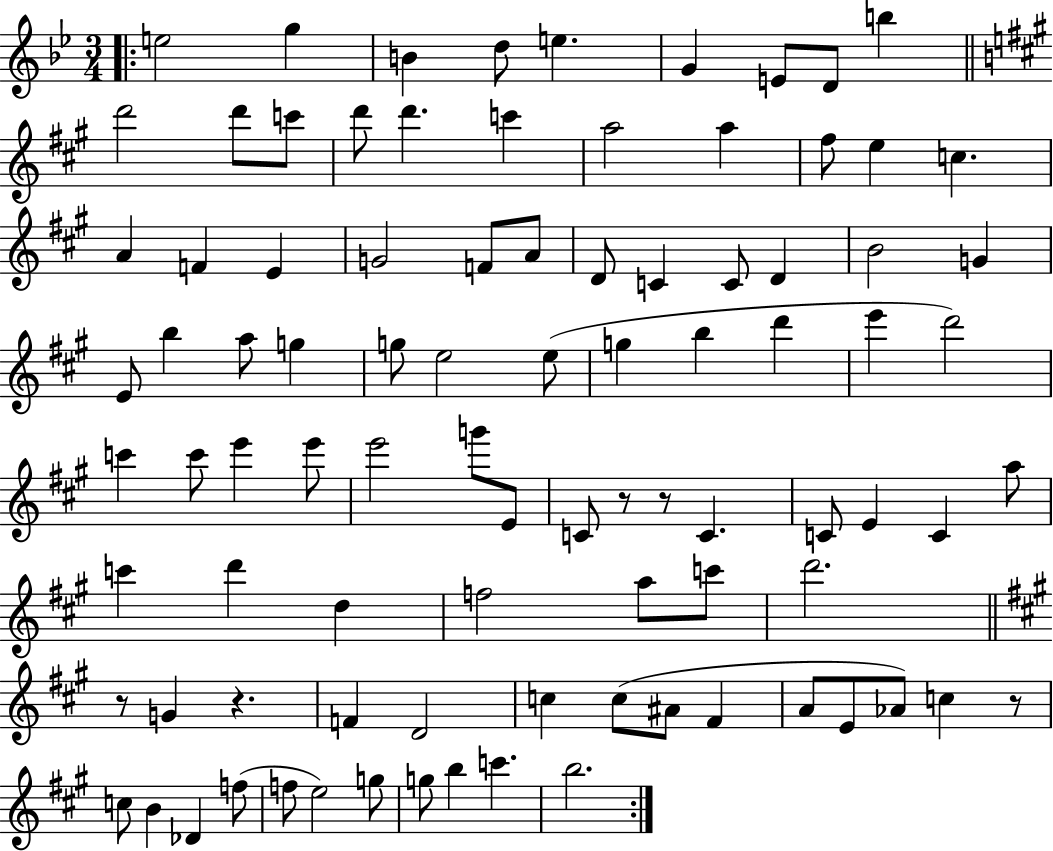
{
  \clef treble
  \numericTimeSignature
  \time 3/4
  \key bes \major
  \repeat volta 2 { \bar ".|:" e''2 g''4 | b'4 d''8 e''4. | g'4 e'8 d'8 b''4 | \bar "||" \break \key a \major d'''2 d'''8 c'''8 | d'''8 d'''4. c'''4 | a''2 a''4 | fis''8 e''4 c''4. | \break a'4 f'4 e'4 | g'2 f'8 a'8 | d'8 c'4 c'8 d'4 | b'2 g'4 | \break e'8 b''4 a''8 g''4 | g''8 e''2 e''8( | g''4 b''4 d'''4 | e'''4 d'''2) | \break c'''4 c'''8 e'''4 e'''8 | e'''2 g'''8 e'8 | c'8 r8 r8 c'4. | c'8 e'4 c'4 a''8 | \break c'''4 d'''4 d''4 | f''2 a''8 c'''8 | d'''2. | \bar "||" \break \key a \major r8 g'4 r4. | f'4 d'2 | c''4 c''8( ais'8 fis'4 | a'8 e'8 aes'8) c''4 r8 | \break c''8 b'4 des'4 f''8( | f''8 e''2) g''8 | g''8 b''4 c'''4. | b''2. | \break }
}